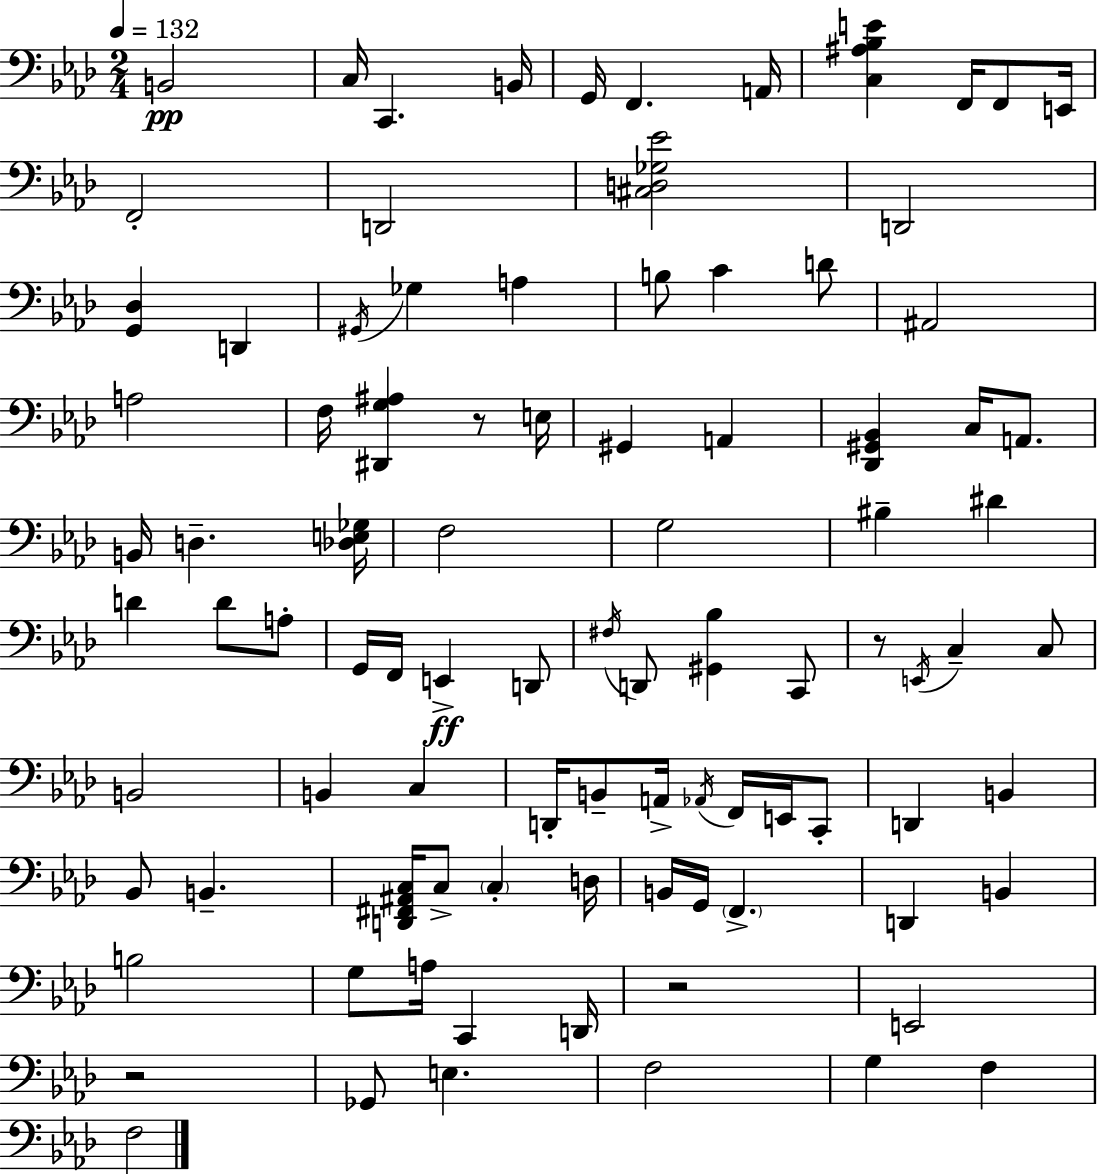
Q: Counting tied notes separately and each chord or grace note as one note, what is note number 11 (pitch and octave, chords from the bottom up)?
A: E2